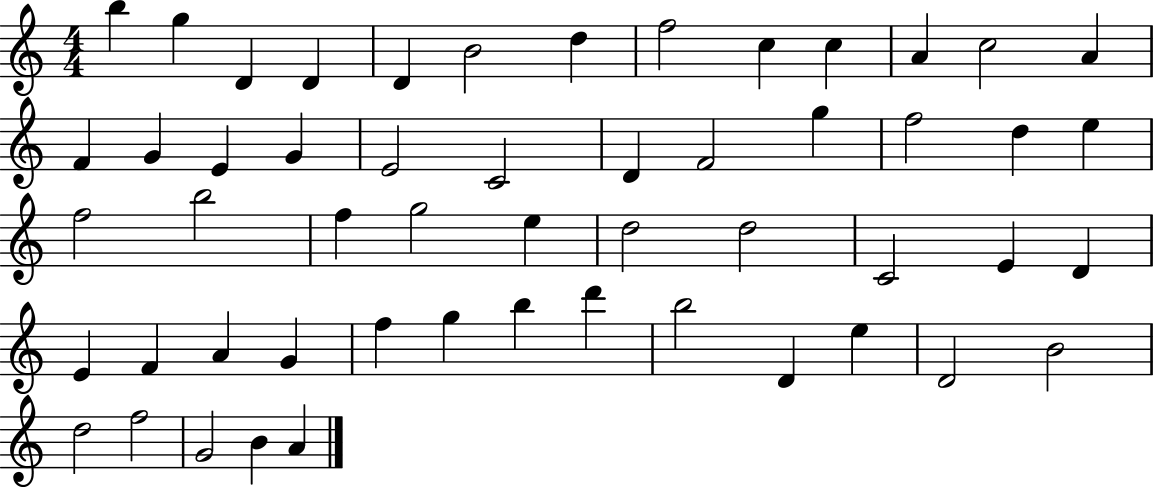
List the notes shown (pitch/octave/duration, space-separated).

B5/q G5/q D4/q D4/q D4/q B4/h D5/q F5/h C5/q C5/q A4/q C5/h A4/q F4/q G4/q E4/q G4/q E4/h C4/h D4/q F4/h G5/q F5/h D5/q E5/q F5/h B5/h F5/q G5/h E5/q D5/h D5/h C4/h E4/q D4/q E4/q F4/q A4/q G4/q F5/q G5/q B5/q D6/q B5/h D4/q E5/q D4/h B4/h D5/h F5/h G4/h B4/q A4/q